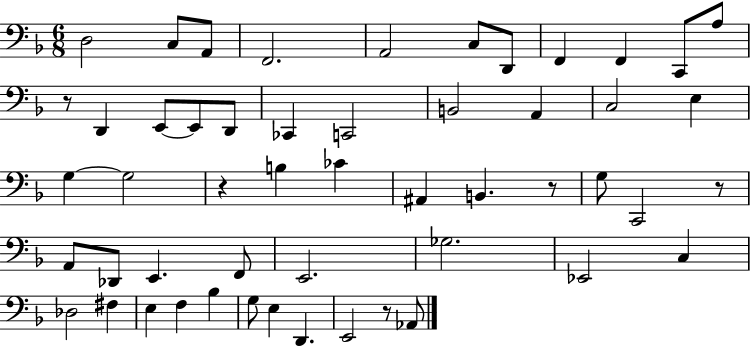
D3/h C3/e A2/e F2/h. A2/h C3/e D2/e F2/q F2/q C2/e A3/e R/e D2/q E2/e E2/e D2/e Cb2/q C2/h B2/h A2/q C3/h E3/q G3/q G3/h R/q B3/q Cb4/q A#2/q B2/q. R/e G3/e C2/h R/e A2/e Db2/e E2/q. F2/e E2/h. Gb3/h. Eb2/h C3/q Db3/h F#3/q E3/q F3/q Bb3/q G3/e E3/q D2/q. E2/h R/e Ab2/e